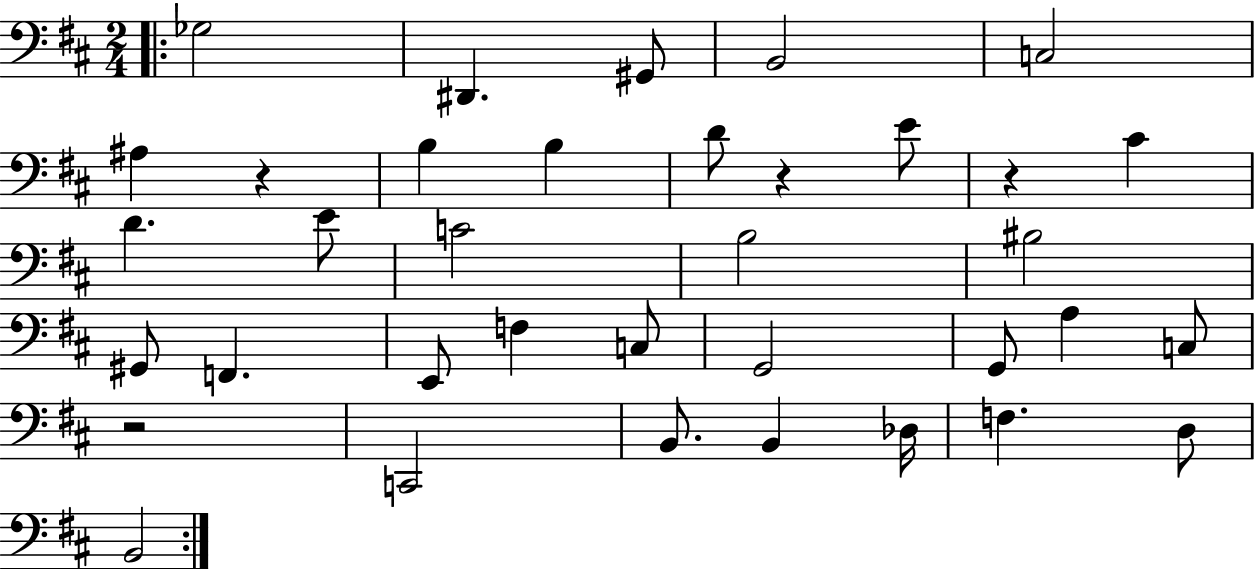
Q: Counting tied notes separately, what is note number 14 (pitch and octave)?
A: C4